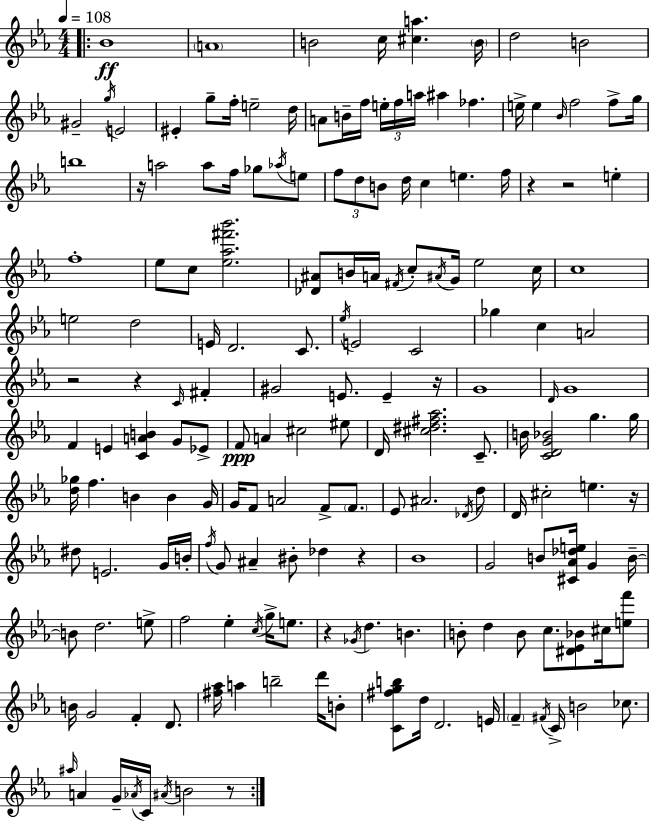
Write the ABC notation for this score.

X:1
T:
M:4/4
L:1/8
Q:1/4=108
K:Eb
|: !ff!B8 | =A8 | =B4 c/2 [^c=a]3 =B/2 | d4 =B4 |
!tenuto!^G4 {/=g/2} =E4 | .^E2 !tenuto!g .f/2 !tenuto!=e4 d/2 | =A !tenuto!=B/2 f/2 (3.=e/2 f/2 =a/2 ^a2 _f3 | !accent!=e/2 =e2 {B/2} f4 !accent!f g/2 |
=b8 | z/2 =a4 =a f/2 _g {/_a/2} =e | (3f d =B d/2 c2 =e3 f/2 | z2 z4 .=e2 |
.f8 | e c [ea^f'b']6 | [_D^A] =B/2 =A/2 {/^F/2} .c {/^A/2} G/2 e4 c/2 | c8 |
=e4 d4 | =E/2 D6 C3/2 | {/e/2} =E4 C4 | _g2 c2 =A4 |
z4 z2 {C/2} .^F2 | ^G4 =E3/2 !tenuto!=E2 z/2 | G8 | {D/2} G8 |
F2 =E2 [C=A=B]2 G !accent!_E | !ppp!F =A2 ^c4 ^e | D/2 [^c^d^fa]6 !tenuto!=C3/2 | =B/2 [CDG_B]4 g3 g/2 |
[d_g]/2 f3 =B2 =B2 =G/2 | G/2 F =A4 !accent!F F3/2 | E ^A6 {/_D/2} =d | D/2 .^c4 =e3 z/2 |
^d =E6 G/2 .=B/2 | {/f/2} G !tenuto!^A2 .^B _d2 z2 | B8 | G4 =B [^CA_d=e]/2 G2 !tenuto!=B/2- |
=B d6 !accent!=e | f4 .e2 {/c/2} !accent!g/2 =e3/2 | z2 {/_G/2} d3 =B3 | .=B d2 =B c3/2 [^DE_B] ^c/2 [=ef'] |
=B/2 G4 .F2 D3/2 | [^fa]/2 =a2 !tenuto!=b4 d'/2 .=B | [C^fg=b] d/2 D6 =E/2 | !tenuto!F2 {/^F/2} !accent!C/2 =B4 _c3/2 |
{^a/2} =A2 !tenuto!G/2 {/_A/2} C/2 {/^A/2} =B4 z :|